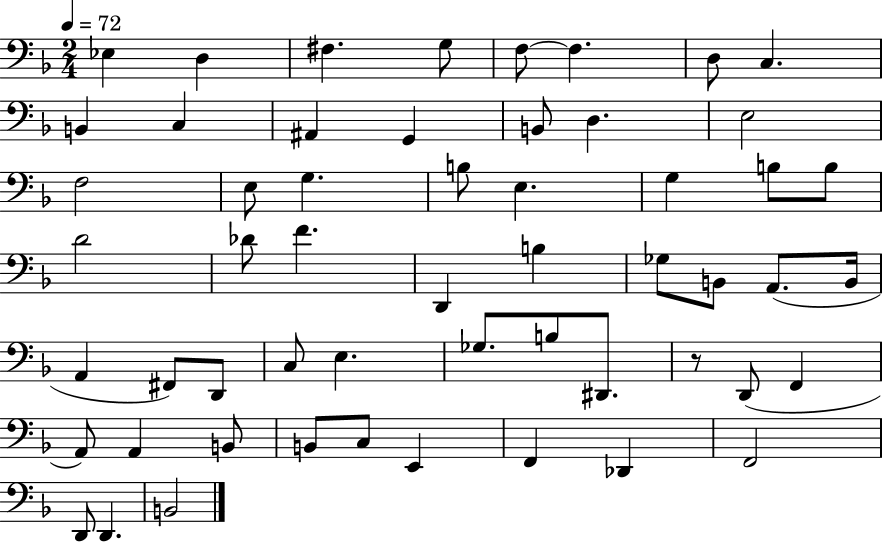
X:1
T:
M:2/4
L:1/8
Q:1/4=72
K:F clef=bass
_E,2 D,2 | ^F,3 G, | F,- F,3 | D, C,3 |
=B,,2 C,2 | ^A,,2 G,,2 | =B,, D,3 | E,4 |
F,4 | E, G,3 | =B, E,3 | G,2 =B, =B, |
D4 | _D F3 | D,,2 =B,2 | _G, =B,, (A,,3/2 =B,,/2 |
A,,2 ^F,,) D,, | C, E,3 | _G,3/2 =B, ^D,,3/2 | z (D,, F,,2 |
A,,) A,,2 =B,, | =B,, C, E,,2 | F,,2 _D,,2 | F,,4 |
D,, D,,3 | =B,,4 |]